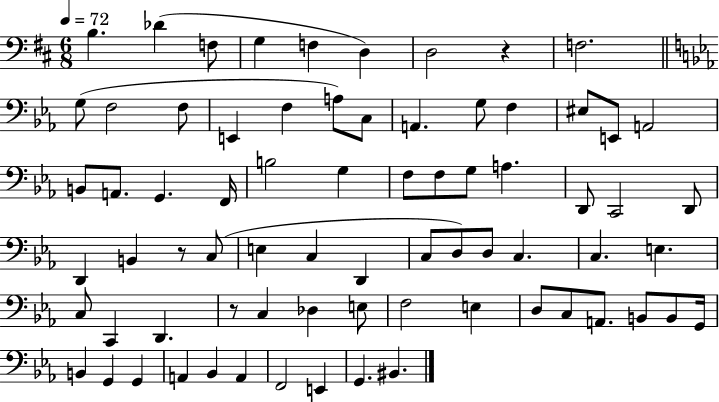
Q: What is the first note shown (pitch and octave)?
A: B3